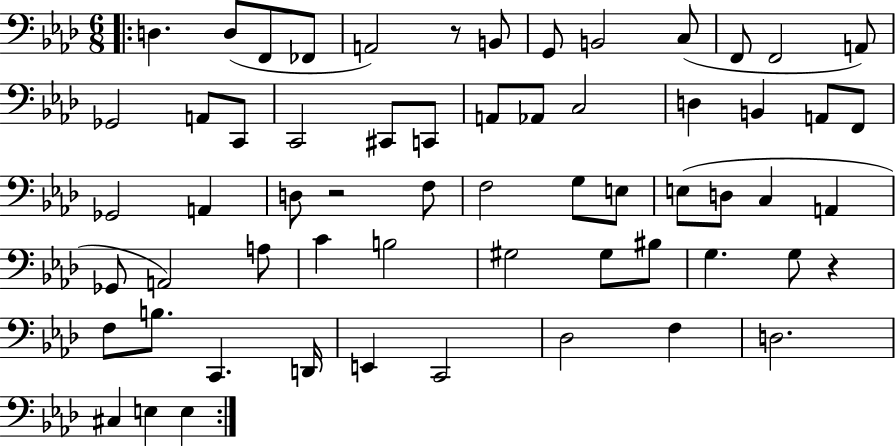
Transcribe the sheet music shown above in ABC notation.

X:1
T:
M:6/8
L:1/8
K:Ab clef=bass
|: =D,3 (=D, F,, _F,, | =A,,4) z =B,, | G,, =B,,4 (C, | F,, F,,4 =A,,) |
_G,,4 =A,, C,, | C,,4 ^C,, =C,, | =A,, _A,, C,4 | =D,2 =B,,2 =A,, F,, |
_G,,4 =A,,2 | =D, z4 F, | F,4 G, =E, | (=E, =D, C,2 =A,,2 |
_G,, =A,,4) =A, | C2 =B,4 | ^G,4 ^G, ^B, | G,3 G, z2 |
F, =B,3/2 C,,3 =D,,/2 | =E,,2 C,,4 | D,4 F,2 | =D,6 |
^C,2 =E,2 =E,2 :|